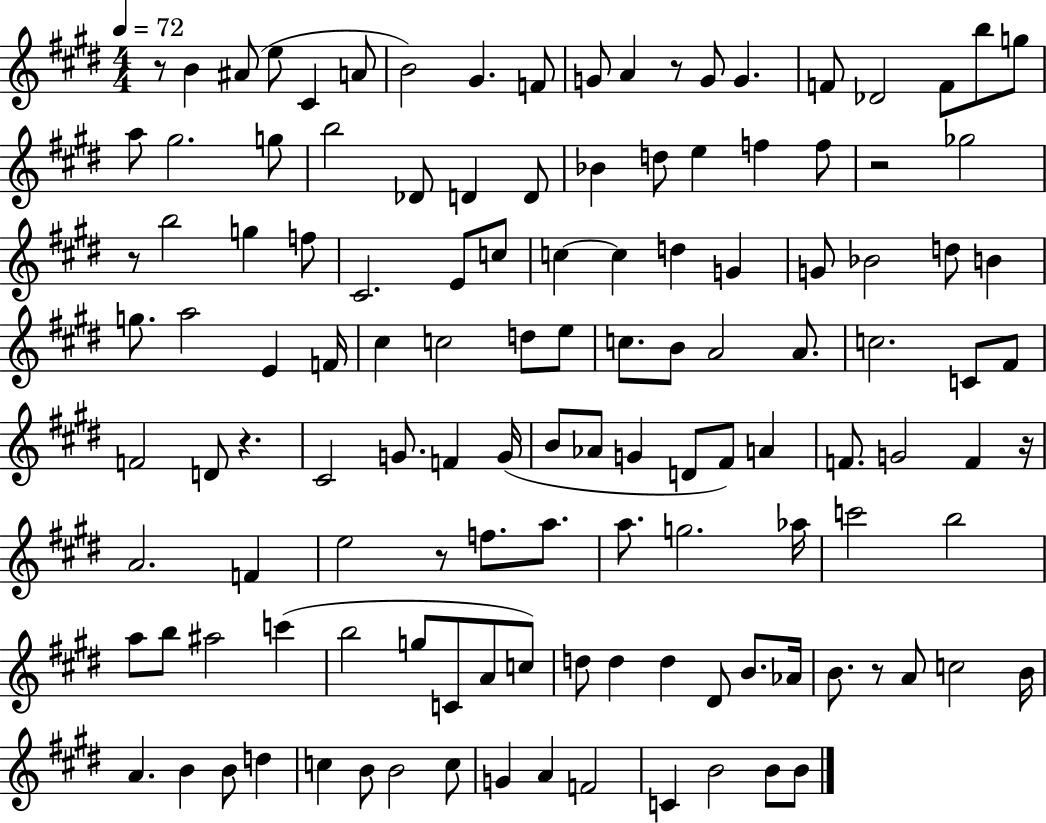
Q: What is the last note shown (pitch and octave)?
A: B4